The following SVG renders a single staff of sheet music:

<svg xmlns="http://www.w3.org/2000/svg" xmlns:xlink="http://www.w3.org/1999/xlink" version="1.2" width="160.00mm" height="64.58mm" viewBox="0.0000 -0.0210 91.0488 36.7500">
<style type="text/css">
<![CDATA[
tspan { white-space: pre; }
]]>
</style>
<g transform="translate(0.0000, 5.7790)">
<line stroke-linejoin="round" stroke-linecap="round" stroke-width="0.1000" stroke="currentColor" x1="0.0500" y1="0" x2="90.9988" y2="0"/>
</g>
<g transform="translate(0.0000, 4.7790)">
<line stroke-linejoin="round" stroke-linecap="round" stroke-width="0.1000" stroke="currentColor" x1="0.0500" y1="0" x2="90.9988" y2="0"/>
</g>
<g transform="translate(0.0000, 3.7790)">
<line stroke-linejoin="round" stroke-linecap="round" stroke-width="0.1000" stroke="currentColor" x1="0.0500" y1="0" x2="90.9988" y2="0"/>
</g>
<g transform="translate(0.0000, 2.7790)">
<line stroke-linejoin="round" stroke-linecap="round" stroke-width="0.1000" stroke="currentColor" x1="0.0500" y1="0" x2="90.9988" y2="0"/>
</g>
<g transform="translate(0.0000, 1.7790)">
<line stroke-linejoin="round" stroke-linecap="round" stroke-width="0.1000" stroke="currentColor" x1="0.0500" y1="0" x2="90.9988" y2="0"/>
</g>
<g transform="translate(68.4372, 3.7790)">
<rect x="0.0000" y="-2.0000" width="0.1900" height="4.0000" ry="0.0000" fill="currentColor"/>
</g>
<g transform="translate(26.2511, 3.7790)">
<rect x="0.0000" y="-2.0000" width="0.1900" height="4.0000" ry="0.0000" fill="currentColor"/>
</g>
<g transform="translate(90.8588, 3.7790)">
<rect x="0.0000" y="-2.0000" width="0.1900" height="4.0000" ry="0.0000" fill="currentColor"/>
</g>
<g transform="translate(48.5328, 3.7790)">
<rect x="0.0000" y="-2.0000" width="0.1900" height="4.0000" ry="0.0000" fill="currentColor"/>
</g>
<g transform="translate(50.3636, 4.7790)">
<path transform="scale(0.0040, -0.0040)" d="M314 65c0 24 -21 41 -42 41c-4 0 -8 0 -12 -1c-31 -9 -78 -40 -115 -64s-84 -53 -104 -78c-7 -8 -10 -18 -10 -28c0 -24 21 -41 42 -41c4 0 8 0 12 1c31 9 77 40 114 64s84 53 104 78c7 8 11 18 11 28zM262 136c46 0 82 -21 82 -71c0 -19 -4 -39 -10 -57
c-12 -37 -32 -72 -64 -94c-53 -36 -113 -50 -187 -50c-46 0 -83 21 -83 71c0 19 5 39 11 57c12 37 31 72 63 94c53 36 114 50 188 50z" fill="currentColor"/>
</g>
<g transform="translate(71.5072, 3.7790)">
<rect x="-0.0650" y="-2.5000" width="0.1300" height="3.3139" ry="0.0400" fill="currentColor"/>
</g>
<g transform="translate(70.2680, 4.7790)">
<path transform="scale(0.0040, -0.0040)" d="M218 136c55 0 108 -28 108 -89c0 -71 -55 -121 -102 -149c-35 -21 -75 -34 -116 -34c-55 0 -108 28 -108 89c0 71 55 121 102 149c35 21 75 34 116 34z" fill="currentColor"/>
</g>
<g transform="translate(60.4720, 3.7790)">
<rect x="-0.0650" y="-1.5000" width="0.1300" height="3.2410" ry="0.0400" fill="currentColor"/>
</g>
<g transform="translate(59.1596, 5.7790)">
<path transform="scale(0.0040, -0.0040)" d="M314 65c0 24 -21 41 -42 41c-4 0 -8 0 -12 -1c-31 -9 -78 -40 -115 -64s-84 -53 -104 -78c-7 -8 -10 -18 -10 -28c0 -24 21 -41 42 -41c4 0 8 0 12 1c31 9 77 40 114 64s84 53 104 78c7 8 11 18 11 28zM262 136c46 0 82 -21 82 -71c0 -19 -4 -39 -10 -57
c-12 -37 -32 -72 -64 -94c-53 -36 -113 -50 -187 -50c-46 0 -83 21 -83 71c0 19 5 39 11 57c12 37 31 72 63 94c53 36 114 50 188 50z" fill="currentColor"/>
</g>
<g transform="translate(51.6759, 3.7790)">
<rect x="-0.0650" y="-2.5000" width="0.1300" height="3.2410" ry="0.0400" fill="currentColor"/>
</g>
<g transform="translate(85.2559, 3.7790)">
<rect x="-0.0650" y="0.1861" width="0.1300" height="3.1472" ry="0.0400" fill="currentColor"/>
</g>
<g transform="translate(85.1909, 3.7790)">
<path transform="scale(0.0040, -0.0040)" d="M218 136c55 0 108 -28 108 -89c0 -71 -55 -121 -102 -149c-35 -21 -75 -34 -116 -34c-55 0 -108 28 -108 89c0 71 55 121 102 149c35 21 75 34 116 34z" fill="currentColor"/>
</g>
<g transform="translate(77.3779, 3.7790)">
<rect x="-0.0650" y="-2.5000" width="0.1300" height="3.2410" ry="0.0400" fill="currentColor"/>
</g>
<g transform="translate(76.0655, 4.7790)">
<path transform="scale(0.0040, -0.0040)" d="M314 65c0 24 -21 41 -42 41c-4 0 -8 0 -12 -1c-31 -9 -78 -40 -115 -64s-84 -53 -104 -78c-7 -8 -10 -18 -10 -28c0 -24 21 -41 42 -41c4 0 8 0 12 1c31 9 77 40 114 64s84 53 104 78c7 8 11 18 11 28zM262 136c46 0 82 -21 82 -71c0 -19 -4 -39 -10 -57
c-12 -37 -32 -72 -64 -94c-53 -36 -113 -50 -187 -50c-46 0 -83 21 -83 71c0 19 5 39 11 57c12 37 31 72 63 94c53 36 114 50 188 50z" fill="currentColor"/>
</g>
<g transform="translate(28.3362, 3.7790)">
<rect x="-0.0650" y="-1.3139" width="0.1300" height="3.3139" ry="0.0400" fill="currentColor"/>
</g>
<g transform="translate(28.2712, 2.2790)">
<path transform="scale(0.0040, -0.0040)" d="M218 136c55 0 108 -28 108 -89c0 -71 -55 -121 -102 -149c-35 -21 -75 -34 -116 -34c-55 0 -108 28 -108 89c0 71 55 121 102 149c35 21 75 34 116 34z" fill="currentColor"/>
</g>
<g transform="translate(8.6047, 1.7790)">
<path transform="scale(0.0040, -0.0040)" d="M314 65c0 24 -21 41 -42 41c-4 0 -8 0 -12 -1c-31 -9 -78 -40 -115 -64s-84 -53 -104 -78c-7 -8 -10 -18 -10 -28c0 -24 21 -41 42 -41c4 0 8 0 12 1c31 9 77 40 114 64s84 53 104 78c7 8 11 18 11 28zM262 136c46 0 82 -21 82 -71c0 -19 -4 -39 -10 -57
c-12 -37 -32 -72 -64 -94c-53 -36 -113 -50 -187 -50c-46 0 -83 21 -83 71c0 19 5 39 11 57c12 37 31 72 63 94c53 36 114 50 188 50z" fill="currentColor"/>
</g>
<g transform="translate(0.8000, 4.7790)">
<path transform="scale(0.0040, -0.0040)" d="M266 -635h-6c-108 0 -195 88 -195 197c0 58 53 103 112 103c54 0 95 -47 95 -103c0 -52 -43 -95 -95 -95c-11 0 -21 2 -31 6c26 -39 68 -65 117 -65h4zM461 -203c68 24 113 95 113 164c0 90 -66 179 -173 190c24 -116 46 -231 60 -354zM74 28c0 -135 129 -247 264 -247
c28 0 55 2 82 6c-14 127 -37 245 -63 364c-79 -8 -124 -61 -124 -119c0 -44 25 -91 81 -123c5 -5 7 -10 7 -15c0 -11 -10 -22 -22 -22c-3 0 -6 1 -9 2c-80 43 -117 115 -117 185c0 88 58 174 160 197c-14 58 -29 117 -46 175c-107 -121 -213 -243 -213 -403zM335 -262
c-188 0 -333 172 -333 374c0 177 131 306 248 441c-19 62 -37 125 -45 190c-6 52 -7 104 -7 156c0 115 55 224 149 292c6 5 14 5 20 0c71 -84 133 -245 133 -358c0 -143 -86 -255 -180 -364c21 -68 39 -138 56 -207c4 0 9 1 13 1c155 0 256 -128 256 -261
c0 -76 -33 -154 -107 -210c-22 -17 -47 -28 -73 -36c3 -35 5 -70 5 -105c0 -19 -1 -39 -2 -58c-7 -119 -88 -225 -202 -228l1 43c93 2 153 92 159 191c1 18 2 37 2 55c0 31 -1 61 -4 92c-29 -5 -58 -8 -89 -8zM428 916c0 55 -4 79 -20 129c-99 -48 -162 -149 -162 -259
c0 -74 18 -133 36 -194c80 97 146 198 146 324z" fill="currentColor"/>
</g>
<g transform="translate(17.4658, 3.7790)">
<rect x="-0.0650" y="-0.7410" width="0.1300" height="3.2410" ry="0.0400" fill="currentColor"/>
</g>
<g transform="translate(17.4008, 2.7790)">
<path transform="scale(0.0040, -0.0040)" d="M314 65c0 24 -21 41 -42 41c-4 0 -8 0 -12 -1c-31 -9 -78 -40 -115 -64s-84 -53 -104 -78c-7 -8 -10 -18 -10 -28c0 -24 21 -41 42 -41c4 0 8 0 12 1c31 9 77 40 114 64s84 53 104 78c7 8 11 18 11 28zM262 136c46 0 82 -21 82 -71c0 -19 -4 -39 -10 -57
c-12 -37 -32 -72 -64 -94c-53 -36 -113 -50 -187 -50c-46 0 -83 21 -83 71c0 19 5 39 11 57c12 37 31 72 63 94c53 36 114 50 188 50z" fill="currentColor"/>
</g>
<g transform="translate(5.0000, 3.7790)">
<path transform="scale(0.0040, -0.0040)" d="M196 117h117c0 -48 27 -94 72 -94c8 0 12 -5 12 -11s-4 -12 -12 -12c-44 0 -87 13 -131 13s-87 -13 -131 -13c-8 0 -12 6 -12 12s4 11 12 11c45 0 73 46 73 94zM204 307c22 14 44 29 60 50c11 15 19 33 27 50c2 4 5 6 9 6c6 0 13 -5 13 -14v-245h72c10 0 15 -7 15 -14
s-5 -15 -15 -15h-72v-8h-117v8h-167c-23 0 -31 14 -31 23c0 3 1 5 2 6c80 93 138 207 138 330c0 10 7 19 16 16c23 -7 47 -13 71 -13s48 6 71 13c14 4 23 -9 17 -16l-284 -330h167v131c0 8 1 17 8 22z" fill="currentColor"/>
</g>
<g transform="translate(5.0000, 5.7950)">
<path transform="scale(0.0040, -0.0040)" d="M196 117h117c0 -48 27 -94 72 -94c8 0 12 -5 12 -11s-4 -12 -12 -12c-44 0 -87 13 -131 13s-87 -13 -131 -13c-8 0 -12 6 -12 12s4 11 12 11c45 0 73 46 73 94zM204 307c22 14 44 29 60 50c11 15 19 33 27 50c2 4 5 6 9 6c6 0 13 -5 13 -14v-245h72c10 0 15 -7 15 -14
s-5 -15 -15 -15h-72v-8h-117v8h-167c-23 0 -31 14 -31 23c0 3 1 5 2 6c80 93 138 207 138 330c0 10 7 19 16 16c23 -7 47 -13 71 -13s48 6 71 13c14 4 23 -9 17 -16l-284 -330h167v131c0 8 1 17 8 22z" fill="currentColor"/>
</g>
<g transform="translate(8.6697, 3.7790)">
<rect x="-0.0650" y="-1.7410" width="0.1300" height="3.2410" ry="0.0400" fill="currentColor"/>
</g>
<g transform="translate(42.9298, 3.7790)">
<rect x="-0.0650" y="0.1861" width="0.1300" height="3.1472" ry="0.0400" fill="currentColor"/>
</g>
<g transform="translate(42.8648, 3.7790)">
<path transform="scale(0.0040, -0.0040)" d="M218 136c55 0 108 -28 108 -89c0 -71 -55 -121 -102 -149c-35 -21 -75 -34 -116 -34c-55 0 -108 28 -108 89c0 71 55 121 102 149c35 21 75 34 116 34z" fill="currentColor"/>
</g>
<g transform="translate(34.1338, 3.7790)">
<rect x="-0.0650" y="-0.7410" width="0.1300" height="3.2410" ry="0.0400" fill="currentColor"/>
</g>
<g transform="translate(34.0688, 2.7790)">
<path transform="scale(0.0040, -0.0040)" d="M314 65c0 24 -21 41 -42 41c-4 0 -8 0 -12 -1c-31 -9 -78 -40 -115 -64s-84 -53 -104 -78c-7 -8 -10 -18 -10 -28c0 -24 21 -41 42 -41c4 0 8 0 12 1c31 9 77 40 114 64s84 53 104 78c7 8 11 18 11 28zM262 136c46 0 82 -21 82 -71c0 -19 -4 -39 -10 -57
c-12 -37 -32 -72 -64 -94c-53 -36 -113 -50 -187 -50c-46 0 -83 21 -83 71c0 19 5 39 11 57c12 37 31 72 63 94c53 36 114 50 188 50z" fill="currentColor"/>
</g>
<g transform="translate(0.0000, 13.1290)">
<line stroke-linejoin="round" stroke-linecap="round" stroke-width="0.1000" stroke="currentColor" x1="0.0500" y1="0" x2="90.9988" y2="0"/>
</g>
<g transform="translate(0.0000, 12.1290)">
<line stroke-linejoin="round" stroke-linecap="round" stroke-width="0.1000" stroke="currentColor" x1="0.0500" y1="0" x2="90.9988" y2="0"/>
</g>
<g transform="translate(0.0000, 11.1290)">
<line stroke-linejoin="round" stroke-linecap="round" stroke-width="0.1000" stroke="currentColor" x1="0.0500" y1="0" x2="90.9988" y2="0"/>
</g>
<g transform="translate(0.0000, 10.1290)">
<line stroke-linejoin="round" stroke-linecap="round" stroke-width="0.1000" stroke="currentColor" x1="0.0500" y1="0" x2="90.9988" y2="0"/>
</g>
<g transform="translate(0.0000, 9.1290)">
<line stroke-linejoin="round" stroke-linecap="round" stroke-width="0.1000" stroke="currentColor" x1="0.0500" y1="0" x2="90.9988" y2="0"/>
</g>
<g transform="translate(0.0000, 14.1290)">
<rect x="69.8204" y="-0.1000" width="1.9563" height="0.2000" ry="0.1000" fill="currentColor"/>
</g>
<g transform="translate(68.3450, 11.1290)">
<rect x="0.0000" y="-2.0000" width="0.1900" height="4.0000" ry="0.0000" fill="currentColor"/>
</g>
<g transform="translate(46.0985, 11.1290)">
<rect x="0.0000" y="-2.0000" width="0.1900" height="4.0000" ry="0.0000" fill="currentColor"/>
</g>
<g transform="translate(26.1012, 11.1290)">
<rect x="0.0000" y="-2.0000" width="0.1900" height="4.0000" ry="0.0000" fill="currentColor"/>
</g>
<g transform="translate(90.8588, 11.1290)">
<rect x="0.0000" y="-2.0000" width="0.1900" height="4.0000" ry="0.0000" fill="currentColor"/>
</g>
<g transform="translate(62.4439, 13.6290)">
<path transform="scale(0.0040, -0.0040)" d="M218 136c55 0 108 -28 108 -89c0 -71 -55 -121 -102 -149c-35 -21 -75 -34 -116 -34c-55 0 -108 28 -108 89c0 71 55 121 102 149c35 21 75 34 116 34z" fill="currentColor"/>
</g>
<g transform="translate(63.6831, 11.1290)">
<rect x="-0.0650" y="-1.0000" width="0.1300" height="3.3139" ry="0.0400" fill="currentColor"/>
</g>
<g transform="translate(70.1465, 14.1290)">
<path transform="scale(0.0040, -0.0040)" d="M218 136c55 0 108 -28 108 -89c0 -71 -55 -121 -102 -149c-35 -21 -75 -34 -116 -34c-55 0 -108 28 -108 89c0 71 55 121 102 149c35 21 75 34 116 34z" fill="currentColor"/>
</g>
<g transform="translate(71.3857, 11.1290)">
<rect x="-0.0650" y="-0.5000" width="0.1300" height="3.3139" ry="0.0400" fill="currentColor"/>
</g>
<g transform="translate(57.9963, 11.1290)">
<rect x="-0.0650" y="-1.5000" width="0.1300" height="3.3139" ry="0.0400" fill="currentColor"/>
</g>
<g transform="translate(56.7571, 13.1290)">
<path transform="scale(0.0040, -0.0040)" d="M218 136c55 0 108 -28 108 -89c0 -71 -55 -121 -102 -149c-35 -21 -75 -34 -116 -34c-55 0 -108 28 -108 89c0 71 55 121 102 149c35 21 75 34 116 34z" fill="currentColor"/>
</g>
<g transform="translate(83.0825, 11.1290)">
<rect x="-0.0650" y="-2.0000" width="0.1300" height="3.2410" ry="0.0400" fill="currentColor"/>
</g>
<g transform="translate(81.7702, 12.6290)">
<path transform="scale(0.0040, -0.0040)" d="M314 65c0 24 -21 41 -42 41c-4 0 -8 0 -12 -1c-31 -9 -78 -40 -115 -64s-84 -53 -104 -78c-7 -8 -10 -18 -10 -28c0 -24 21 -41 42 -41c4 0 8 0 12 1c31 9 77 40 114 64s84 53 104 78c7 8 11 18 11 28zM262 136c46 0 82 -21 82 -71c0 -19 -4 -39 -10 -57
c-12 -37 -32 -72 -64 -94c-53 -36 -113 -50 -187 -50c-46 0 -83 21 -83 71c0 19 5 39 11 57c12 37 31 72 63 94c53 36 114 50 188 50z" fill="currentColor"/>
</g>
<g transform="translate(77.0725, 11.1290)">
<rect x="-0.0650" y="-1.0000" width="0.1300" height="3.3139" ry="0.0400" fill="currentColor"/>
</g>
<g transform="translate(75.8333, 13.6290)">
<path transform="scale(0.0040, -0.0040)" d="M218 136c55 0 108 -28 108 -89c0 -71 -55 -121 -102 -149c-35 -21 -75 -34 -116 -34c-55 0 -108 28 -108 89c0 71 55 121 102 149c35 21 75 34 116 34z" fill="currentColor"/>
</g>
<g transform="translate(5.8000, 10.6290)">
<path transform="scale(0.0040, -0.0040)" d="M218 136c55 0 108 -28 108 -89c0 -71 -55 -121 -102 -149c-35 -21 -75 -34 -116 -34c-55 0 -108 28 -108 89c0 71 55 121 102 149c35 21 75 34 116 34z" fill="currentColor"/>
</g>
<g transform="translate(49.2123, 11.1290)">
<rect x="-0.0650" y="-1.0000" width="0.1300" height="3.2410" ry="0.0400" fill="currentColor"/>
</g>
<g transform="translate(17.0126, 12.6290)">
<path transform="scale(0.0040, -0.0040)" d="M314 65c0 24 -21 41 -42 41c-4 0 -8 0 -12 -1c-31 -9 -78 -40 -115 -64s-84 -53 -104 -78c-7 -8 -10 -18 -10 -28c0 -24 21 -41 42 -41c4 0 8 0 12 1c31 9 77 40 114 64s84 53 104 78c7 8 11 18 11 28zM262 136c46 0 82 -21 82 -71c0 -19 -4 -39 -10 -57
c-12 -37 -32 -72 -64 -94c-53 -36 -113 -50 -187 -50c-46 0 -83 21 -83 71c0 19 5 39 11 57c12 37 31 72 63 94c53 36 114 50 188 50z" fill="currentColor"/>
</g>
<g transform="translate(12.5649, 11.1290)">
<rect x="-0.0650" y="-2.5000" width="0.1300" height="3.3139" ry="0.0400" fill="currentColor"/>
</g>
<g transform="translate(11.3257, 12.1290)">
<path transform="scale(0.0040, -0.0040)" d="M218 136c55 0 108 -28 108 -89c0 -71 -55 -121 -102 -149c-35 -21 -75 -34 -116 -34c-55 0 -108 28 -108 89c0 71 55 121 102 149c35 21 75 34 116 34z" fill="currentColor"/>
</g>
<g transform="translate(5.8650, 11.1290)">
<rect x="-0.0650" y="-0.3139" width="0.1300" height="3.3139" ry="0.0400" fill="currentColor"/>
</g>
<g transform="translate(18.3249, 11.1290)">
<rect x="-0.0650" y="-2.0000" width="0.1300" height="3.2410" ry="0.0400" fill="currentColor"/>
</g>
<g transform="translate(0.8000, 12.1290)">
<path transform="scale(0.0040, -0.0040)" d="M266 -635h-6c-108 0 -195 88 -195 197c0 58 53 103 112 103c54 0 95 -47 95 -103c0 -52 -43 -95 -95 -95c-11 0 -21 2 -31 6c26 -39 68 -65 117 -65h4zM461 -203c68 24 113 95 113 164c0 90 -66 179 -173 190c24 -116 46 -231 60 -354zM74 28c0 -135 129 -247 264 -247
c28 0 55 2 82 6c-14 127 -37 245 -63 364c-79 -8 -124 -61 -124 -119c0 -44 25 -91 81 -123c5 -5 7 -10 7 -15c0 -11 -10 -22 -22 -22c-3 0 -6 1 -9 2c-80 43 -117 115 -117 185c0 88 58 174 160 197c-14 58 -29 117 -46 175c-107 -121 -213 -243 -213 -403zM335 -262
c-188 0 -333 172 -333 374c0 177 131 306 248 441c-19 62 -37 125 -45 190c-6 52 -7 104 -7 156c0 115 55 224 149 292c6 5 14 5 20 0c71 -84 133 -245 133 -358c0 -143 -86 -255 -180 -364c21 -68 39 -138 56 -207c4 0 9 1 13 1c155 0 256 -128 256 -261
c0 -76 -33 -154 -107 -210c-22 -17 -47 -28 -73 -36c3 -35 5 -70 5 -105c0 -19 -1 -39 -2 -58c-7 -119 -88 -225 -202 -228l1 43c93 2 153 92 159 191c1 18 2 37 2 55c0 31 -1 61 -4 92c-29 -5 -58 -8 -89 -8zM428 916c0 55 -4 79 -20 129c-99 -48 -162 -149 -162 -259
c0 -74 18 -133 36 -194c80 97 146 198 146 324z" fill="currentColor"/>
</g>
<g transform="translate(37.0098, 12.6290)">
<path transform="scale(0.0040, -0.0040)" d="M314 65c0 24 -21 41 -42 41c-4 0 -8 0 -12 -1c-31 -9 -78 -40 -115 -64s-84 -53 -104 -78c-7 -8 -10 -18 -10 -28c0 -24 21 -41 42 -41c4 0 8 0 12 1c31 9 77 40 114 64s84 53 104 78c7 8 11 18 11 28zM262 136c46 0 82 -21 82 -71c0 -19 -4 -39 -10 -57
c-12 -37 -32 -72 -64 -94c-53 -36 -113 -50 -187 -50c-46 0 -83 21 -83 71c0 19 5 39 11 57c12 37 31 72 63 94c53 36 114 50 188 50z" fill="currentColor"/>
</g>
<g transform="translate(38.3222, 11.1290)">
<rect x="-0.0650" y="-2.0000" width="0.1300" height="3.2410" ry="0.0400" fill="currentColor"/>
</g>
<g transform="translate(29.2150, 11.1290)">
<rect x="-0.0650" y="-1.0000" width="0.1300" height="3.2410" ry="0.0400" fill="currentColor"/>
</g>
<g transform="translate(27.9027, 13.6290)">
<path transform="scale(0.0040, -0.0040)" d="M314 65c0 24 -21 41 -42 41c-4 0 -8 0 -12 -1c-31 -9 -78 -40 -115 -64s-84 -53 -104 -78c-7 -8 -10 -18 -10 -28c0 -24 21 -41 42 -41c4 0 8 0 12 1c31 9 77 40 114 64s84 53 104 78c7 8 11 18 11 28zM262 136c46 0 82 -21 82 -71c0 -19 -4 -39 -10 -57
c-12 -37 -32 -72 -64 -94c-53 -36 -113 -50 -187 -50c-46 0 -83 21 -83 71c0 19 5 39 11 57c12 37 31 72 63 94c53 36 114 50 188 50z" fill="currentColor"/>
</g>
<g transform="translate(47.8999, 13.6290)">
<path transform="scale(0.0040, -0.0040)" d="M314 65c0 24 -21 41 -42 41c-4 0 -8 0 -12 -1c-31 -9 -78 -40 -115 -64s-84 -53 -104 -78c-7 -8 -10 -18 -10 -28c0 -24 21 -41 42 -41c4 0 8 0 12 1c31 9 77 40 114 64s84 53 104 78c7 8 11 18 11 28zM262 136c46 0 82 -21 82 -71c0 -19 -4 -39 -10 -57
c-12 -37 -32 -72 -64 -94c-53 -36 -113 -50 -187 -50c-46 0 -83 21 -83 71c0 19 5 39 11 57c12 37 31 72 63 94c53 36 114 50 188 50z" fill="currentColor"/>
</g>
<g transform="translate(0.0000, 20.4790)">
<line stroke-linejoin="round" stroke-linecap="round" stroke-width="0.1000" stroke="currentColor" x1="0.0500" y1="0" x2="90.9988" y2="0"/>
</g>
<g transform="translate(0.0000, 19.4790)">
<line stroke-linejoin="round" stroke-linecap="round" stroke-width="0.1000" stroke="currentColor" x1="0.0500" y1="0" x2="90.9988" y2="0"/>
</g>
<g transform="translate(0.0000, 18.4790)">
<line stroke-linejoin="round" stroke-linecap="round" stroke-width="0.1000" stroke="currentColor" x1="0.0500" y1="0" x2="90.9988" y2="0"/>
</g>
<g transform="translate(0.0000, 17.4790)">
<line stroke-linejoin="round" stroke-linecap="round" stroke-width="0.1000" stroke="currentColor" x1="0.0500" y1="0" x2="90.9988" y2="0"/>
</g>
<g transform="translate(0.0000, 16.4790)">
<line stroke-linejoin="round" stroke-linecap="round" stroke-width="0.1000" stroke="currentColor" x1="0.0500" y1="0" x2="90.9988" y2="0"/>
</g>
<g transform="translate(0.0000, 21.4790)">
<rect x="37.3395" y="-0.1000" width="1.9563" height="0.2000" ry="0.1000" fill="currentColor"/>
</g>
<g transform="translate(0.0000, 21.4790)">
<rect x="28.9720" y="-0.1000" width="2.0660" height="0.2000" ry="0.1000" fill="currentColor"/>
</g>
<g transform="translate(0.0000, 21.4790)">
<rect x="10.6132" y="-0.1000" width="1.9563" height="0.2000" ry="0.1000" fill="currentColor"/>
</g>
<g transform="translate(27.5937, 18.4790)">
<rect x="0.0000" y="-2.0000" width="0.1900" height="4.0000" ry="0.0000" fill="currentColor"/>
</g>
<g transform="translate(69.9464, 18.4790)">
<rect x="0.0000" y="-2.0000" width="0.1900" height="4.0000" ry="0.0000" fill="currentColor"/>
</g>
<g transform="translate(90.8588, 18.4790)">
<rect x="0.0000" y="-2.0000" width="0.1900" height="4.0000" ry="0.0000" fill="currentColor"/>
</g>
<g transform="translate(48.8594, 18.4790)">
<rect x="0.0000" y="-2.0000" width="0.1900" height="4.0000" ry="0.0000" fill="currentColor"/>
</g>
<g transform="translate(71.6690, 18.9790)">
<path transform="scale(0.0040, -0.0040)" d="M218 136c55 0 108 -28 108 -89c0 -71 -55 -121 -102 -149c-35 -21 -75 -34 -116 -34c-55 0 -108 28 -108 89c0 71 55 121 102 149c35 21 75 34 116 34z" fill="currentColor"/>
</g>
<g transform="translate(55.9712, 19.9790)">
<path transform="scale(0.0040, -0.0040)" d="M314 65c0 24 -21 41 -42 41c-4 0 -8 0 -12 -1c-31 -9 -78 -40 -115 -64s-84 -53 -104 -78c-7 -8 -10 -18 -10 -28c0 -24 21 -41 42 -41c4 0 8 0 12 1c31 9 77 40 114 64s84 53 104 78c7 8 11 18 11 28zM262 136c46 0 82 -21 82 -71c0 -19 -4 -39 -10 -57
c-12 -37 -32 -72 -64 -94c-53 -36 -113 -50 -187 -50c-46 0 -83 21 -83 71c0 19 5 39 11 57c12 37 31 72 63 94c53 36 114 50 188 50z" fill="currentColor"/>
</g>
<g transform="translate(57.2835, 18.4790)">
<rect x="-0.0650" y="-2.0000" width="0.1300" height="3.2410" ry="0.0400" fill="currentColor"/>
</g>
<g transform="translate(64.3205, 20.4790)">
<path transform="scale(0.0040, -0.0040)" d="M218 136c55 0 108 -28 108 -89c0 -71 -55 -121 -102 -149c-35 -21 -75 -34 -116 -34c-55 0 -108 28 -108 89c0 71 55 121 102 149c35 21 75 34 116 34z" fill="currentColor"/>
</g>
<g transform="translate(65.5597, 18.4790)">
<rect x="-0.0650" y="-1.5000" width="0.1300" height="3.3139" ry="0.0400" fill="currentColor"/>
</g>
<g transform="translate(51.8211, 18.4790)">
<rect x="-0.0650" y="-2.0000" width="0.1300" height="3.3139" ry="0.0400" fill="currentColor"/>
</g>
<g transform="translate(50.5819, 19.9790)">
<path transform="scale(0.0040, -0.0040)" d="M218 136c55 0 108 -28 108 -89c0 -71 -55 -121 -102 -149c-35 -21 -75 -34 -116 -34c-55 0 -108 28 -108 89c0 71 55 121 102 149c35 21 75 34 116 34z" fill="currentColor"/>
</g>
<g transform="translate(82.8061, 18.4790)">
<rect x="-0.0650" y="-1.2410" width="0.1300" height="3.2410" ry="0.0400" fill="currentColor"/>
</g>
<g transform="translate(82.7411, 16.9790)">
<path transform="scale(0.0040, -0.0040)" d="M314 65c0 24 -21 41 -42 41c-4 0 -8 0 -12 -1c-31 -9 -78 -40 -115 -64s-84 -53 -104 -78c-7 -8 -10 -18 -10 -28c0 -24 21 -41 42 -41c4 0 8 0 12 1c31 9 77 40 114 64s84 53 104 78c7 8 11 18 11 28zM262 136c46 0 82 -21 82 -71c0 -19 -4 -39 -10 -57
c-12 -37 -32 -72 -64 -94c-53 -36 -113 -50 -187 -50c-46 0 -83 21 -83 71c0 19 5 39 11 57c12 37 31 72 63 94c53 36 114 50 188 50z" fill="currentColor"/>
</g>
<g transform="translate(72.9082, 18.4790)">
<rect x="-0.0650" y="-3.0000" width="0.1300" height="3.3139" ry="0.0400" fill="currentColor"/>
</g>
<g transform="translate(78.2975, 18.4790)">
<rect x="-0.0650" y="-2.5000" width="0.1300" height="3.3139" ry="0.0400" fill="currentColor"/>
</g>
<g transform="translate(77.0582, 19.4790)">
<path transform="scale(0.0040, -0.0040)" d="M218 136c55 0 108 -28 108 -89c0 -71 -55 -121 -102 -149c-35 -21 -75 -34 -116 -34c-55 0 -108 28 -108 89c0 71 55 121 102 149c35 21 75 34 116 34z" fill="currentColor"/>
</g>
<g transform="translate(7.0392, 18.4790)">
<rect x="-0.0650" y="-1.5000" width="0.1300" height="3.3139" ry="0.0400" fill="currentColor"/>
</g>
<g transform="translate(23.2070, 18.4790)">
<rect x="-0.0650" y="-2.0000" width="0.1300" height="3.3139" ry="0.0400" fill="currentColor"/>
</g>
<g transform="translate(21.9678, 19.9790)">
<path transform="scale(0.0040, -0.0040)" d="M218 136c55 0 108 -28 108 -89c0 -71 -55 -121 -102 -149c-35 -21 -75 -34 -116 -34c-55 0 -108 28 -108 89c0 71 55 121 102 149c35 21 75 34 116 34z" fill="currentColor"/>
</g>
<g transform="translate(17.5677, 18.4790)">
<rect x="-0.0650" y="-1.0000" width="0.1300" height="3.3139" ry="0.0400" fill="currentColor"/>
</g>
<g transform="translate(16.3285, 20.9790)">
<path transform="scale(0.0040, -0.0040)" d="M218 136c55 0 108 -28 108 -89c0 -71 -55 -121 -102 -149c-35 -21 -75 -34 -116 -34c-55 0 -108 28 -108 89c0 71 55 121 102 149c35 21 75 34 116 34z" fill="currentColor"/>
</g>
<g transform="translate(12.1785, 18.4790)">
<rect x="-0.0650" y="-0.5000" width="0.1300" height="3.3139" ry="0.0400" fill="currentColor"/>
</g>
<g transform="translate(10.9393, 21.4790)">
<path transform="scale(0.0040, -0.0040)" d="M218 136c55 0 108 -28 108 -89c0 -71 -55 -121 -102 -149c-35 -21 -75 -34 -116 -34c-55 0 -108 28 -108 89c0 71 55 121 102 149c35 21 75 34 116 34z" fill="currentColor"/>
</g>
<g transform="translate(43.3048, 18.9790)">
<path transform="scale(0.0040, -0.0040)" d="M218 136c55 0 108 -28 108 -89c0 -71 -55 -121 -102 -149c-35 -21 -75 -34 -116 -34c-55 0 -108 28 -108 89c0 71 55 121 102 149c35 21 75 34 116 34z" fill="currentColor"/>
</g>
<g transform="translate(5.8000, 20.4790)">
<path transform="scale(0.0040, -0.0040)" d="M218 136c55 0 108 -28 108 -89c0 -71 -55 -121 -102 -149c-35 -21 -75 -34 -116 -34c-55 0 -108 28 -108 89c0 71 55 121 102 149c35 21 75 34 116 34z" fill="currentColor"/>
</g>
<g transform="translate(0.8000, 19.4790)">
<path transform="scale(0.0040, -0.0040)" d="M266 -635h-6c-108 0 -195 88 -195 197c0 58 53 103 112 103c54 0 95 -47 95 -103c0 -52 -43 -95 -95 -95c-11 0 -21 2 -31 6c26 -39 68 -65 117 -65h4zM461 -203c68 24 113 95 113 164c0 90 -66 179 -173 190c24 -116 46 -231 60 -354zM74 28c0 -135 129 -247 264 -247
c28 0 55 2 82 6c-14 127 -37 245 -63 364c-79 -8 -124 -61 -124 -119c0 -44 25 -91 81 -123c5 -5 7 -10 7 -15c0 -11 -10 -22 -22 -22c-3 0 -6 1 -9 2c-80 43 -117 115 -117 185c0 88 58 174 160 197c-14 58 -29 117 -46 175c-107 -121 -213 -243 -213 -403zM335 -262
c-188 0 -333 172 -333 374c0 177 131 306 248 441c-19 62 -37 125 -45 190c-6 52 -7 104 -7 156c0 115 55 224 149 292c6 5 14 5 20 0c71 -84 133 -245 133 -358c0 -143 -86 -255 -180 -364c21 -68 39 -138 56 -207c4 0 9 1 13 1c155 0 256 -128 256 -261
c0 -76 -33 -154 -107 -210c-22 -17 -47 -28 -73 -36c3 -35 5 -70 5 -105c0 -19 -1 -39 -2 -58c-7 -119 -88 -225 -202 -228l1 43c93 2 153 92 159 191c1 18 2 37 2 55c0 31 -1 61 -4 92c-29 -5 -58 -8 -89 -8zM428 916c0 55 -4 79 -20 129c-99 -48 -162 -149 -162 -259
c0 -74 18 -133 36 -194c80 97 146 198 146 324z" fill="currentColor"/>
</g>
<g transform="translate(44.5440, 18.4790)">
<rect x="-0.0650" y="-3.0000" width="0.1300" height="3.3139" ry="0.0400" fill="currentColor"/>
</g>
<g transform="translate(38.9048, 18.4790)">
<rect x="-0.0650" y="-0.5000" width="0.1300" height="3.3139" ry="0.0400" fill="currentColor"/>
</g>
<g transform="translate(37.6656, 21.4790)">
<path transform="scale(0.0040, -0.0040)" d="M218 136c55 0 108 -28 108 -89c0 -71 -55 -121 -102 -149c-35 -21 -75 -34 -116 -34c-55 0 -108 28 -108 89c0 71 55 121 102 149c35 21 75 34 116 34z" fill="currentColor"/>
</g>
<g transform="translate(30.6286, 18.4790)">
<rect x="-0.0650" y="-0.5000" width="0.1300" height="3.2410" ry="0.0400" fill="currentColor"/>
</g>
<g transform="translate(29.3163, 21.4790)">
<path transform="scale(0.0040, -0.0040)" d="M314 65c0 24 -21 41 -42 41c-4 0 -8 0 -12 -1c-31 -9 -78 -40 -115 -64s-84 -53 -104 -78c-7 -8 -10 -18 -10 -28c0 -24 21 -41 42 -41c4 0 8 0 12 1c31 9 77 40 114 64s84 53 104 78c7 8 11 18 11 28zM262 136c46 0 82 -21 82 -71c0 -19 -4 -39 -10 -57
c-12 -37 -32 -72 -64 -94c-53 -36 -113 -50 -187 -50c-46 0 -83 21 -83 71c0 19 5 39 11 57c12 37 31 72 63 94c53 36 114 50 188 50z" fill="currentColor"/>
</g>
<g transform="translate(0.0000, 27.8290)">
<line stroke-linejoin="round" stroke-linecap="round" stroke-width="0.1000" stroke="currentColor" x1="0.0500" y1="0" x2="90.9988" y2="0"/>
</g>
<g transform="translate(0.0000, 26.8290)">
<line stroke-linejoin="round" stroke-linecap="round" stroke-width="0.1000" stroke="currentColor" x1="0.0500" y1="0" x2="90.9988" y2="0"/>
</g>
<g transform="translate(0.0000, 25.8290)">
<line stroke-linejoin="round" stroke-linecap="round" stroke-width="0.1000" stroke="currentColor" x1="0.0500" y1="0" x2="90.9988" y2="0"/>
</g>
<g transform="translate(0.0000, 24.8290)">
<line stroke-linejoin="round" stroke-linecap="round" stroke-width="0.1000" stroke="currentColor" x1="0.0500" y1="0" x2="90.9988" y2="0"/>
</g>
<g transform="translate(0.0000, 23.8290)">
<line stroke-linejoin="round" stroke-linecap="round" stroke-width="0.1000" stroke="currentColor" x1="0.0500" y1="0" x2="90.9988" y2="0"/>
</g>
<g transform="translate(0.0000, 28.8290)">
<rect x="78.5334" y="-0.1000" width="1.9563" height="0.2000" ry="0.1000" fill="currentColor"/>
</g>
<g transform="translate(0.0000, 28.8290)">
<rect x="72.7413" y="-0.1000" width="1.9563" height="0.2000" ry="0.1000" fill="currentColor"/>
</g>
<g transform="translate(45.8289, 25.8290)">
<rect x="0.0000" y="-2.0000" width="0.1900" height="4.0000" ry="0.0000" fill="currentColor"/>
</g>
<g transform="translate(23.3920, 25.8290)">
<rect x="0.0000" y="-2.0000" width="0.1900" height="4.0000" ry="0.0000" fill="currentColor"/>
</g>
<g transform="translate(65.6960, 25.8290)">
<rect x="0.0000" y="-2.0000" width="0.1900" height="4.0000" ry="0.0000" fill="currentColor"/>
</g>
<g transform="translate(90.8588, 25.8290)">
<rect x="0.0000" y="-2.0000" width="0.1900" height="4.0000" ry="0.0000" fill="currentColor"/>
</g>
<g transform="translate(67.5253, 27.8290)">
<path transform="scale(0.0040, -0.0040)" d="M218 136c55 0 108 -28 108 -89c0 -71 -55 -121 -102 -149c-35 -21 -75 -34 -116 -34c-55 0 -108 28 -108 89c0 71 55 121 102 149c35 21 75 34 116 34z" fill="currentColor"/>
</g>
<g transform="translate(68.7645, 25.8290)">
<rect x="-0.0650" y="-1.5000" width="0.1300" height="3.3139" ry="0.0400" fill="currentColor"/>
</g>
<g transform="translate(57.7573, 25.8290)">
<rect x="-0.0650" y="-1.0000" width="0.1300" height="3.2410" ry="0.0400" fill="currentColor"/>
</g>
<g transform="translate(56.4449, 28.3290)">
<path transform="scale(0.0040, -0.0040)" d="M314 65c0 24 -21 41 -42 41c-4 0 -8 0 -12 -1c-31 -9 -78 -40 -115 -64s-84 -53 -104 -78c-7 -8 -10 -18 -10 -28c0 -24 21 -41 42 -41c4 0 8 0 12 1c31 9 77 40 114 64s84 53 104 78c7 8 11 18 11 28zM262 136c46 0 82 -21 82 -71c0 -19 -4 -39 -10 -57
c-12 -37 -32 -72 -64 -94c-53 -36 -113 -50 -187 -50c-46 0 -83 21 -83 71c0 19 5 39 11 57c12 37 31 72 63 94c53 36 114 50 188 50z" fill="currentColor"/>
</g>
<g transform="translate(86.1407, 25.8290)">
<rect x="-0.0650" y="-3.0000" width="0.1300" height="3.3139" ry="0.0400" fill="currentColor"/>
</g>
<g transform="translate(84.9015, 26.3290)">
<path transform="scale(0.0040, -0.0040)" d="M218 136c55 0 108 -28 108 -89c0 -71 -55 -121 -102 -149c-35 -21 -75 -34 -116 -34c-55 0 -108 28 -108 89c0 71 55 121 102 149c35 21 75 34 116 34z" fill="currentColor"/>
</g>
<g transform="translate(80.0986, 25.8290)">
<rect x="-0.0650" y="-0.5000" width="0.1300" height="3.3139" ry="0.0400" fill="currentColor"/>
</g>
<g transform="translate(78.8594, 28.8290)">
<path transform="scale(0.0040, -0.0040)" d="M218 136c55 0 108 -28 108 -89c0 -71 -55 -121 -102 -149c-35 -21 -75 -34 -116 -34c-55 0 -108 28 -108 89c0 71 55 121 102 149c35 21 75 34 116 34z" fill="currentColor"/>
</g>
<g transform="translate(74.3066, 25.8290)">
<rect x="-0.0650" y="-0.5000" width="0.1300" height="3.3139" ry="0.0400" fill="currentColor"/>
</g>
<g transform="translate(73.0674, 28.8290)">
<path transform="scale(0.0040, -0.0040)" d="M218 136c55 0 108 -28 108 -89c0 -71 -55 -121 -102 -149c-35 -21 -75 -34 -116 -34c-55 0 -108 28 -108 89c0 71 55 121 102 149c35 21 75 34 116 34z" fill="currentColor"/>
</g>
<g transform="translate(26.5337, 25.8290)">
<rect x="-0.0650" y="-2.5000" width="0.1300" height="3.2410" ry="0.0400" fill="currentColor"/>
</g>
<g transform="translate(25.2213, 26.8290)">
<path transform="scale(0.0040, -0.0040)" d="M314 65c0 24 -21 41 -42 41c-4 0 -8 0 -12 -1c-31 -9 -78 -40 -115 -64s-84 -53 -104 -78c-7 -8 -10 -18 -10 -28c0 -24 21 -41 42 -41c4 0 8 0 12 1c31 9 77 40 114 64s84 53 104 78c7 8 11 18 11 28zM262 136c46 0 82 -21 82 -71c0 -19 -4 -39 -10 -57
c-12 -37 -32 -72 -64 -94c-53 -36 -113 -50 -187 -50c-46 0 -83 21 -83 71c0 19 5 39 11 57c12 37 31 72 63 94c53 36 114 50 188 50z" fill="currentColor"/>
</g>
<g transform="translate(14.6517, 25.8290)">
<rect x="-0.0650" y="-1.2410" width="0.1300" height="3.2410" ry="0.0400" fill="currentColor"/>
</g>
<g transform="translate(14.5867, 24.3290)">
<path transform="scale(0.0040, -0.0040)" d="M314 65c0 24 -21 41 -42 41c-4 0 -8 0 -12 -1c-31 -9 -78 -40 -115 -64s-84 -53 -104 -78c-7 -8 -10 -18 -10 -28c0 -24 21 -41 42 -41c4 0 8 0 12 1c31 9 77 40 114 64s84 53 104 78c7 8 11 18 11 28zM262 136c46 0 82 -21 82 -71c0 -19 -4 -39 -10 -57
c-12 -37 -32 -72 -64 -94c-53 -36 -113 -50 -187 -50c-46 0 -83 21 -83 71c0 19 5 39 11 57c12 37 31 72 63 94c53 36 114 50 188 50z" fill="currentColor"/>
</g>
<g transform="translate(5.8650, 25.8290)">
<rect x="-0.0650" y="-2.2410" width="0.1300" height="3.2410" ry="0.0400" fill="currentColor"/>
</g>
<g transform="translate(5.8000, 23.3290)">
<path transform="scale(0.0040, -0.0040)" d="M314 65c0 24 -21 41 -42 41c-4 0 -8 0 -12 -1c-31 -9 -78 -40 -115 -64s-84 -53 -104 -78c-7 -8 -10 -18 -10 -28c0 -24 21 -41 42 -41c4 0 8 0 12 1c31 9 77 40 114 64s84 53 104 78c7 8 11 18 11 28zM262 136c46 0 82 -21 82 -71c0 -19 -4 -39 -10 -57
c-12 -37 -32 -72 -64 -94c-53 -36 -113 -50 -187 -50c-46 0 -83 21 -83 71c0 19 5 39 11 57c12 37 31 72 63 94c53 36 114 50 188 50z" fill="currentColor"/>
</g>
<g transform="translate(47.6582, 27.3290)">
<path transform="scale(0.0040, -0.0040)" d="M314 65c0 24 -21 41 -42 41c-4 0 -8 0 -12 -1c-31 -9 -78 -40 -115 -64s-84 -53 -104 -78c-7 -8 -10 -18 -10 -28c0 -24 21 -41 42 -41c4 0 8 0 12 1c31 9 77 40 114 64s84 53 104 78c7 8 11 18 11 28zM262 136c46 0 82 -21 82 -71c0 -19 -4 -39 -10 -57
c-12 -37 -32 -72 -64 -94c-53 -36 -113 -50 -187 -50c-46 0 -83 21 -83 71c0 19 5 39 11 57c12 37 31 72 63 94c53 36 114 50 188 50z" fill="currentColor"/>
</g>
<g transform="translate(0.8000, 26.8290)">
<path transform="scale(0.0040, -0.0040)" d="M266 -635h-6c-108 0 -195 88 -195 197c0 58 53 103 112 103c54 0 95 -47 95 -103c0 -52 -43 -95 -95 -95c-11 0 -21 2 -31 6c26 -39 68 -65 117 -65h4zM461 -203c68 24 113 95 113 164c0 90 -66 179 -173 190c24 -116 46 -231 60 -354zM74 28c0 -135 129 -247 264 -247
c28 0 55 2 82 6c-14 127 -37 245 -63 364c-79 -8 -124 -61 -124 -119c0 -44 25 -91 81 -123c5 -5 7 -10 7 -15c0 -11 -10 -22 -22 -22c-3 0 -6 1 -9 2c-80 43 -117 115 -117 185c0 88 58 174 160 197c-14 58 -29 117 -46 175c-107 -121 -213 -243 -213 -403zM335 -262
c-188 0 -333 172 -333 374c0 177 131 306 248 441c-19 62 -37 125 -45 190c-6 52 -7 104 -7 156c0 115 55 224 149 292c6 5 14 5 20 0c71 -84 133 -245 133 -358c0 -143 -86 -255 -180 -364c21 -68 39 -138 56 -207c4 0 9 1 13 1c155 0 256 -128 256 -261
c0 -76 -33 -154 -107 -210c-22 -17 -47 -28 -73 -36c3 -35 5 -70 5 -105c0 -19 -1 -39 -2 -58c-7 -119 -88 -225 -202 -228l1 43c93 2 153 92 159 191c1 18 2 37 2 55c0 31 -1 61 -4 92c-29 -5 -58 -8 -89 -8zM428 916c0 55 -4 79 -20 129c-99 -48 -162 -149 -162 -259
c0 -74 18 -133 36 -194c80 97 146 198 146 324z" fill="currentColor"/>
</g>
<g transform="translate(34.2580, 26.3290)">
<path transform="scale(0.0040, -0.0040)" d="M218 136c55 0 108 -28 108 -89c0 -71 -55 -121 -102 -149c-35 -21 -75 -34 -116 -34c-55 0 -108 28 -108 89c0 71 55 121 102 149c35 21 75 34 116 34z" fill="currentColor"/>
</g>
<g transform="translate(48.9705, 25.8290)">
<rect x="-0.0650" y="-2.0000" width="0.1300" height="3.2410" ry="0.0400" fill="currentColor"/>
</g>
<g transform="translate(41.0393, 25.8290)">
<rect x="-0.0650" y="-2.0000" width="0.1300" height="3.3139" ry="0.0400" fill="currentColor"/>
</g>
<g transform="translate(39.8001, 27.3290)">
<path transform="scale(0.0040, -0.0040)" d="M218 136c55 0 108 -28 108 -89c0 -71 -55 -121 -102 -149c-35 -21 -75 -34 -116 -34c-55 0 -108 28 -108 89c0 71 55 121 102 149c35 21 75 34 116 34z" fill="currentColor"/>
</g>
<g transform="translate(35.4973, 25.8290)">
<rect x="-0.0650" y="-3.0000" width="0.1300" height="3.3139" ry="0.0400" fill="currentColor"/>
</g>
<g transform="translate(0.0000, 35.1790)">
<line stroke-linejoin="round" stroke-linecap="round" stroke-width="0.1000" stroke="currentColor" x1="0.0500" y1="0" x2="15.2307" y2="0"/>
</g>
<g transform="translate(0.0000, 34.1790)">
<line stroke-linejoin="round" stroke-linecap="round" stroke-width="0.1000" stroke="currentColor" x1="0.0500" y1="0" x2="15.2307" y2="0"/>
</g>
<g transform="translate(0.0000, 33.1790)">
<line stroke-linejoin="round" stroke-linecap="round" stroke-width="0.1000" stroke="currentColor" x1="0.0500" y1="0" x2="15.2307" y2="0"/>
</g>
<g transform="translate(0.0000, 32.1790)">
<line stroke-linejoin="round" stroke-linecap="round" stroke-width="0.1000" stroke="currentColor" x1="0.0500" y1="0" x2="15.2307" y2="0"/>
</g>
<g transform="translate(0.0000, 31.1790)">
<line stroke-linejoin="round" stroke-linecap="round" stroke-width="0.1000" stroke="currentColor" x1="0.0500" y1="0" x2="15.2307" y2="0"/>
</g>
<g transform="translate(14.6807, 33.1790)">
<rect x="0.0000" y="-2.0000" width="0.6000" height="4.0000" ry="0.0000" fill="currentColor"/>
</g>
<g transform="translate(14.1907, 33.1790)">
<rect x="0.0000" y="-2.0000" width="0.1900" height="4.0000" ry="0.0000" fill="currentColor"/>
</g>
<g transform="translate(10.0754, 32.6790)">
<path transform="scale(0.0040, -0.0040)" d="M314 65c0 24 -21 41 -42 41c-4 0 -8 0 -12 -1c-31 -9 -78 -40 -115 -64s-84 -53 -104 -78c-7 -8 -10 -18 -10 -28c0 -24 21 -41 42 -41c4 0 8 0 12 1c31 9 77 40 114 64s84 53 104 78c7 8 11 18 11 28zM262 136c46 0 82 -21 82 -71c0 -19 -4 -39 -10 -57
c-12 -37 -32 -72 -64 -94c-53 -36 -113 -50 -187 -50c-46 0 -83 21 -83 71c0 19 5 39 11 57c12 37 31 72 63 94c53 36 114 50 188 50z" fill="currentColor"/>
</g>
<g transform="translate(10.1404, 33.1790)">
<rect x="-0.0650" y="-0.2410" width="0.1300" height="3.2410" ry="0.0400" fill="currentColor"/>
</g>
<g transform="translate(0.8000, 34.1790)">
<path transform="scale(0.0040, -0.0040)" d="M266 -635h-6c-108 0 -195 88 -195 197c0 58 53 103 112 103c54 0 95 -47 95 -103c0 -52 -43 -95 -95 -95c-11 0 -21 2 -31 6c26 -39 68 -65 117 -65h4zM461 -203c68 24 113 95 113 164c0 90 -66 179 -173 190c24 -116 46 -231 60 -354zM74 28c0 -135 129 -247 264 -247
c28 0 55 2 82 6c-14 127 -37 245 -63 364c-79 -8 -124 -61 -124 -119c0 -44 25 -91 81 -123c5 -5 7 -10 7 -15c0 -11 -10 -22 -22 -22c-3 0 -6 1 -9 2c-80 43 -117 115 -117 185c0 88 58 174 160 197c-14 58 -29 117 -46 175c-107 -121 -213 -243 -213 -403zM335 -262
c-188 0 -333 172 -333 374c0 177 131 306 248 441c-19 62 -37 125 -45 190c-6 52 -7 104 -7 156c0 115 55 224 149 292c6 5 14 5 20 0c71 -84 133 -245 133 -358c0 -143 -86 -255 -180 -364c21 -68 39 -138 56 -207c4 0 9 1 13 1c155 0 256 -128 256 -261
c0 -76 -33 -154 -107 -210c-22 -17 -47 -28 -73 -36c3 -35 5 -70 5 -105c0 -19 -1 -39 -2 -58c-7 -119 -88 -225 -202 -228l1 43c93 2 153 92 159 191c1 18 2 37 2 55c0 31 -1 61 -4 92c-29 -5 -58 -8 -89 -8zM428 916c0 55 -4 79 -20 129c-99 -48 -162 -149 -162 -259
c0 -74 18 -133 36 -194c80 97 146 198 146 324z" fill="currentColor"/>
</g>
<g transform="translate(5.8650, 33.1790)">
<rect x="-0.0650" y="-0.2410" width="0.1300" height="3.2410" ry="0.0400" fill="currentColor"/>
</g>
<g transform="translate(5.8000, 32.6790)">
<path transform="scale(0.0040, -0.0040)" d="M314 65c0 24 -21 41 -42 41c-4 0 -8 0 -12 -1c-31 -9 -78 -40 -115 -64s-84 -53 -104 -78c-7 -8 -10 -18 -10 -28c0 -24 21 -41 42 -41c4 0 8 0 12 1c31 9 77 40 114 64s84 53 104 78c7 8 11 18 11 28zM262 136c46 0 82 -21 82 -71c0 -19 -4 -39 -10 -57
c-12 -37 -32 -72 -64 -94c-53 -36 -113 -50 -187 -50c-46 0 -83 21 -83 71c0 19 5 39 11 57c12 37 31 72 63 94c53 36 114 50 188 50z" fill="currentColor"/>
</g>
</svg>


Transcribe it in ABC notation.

X:1
T:
M:4/4
L:1/8
K:C
f4 d4 | e2 d4 B2 | G4 E4 | G2 G4 B2 |
c2 G2 F4 | D4 F4 | D4 E2 D2 | C2 D2 F4 |
E2 C2 D2 F2 | C4 C2 A2 | F2 F4 E2 | A2 G2 e4 |
g4 e4 | G4 A2 F2 | F4 D4 | E2 C2 C2 A2 |
c4 c4 |]